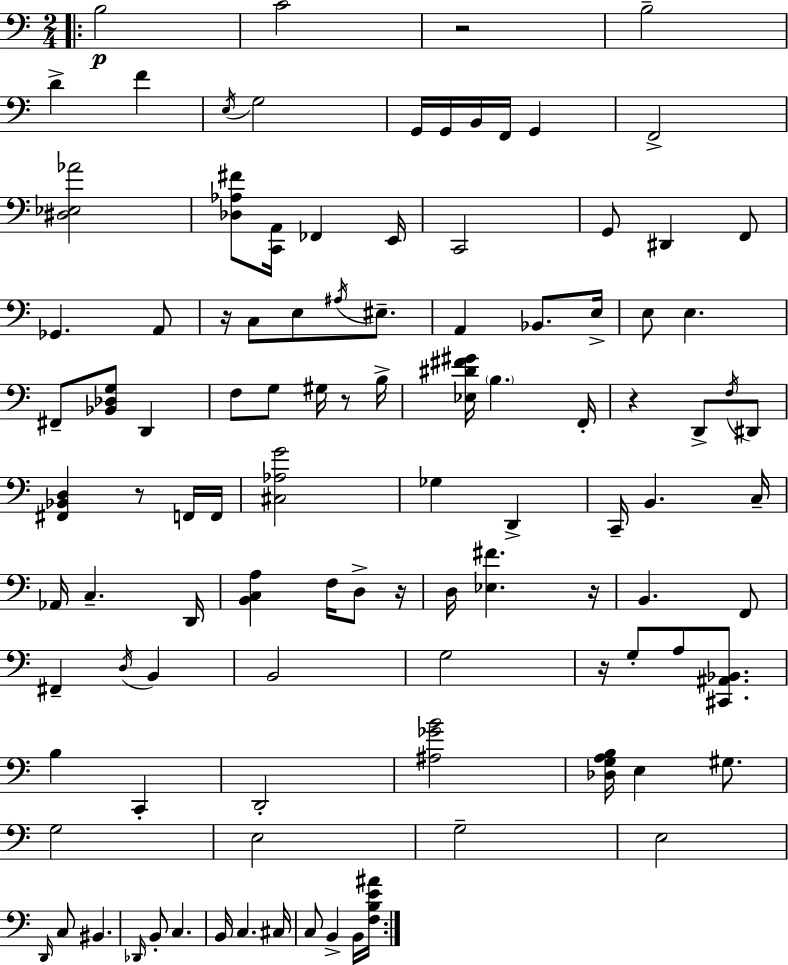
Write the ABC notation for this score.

X:1
T:
M:2/4
L:1/8
K:Am clef=bass
|: !p!B,4 | C4 | z4 | !tenuto!B,4 |
!accent!D2 F2 | {/E,/2} G,4 | G,,/2 G,,/2 B,,/2 F,,/2 G,,2 | !accent!F,,4 |
[^D,_E,_A]4 | [_D,_A,^F] [C,,=A,,]/2 _F,,2 E,,/2 | C,,4 | G,, ^D,,2 F,, |
_G,,3 A,, | z/2 C, E, {/^A,/2} !tenuto!^E,3/2 | A,,2 _B,,3/2 !accent!E,/2 | E, E,3 |
!tenuto!^F,, [_B,,_D,G,] =D,,2 | F, G, ^G,/2 z !accent!B,/2 | [_E,^D^F^G]/2 B,3 .=F,,/2 | z2 !accent!D,, {/F,/2} ^D,, |
[^F,,_B,,D,]2 z =F,,/2 =F,,/2 | [^C,_A,G]4 | _G,2 !accent!D,,2 | !tenuto!C,,/2 B,,3 !tenuto!C,/2 |
_A,,/2 !tenuto!C,3 D,,/2 | [B,,C,A,]2 F,/2 !accent!D, z/2 | D,/2 [_E,^F]3 z/2 | B,,3 F,, |
!tenuto!^F,,2 {/D,/2} B,,2 | B,,4 | G,4 | z/2 .G, A, [^C,,^A,,_B,,]3/2 |
B,2 .C,,2 | .D,,4 | [^A,_GB]4 | [_D,G,A,B,]/2 E,2 ^G,3/2 |
G,4 | E,4 | !tenuto!G,4 | E,4 |
{D,,/2} C, ^B,,3 | {_D,,/2} .B,, C,3 | B,,/2 C,3 ^C,/2 | C, !accent!B,,2 B,,/2 [F,B,E^A]/2 :|